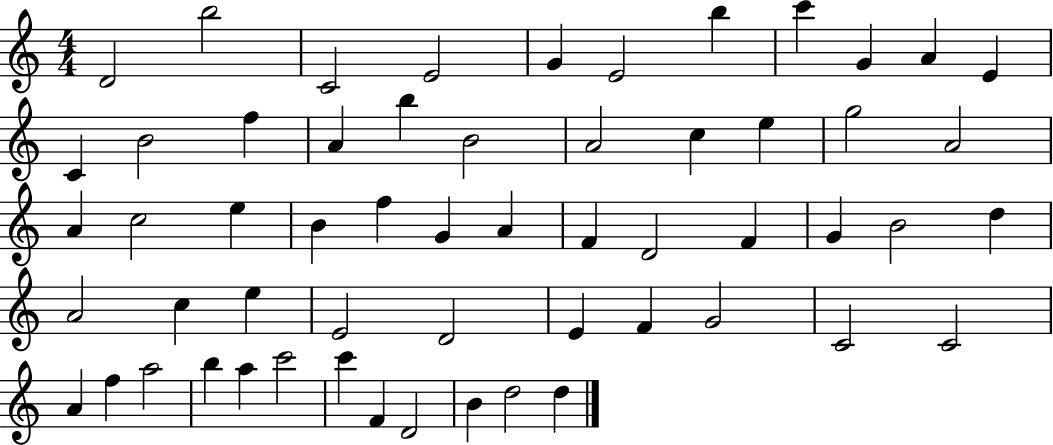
D4/h B5/h C4/h E4/h G4/q E4/h B5/q C6/q G4/q A4/q E4/q C4/q B4/h F5/q A4/q B5/q B4/h A4/h C5/q E5/q G5/h A4/h A4/q C5/h E5/q B4/q F5/q G4/q A4/q F4/q D4/h F4/q G4/q B4/h D5/q A4/h C5/q E5/q E4/h D4/h E4/q F4/q G4/h C4/h C4/h A4/q F5/q A5/h B5/q A5/q C6/h C6/q F4/q D4/h B4/q D5/h D5/q